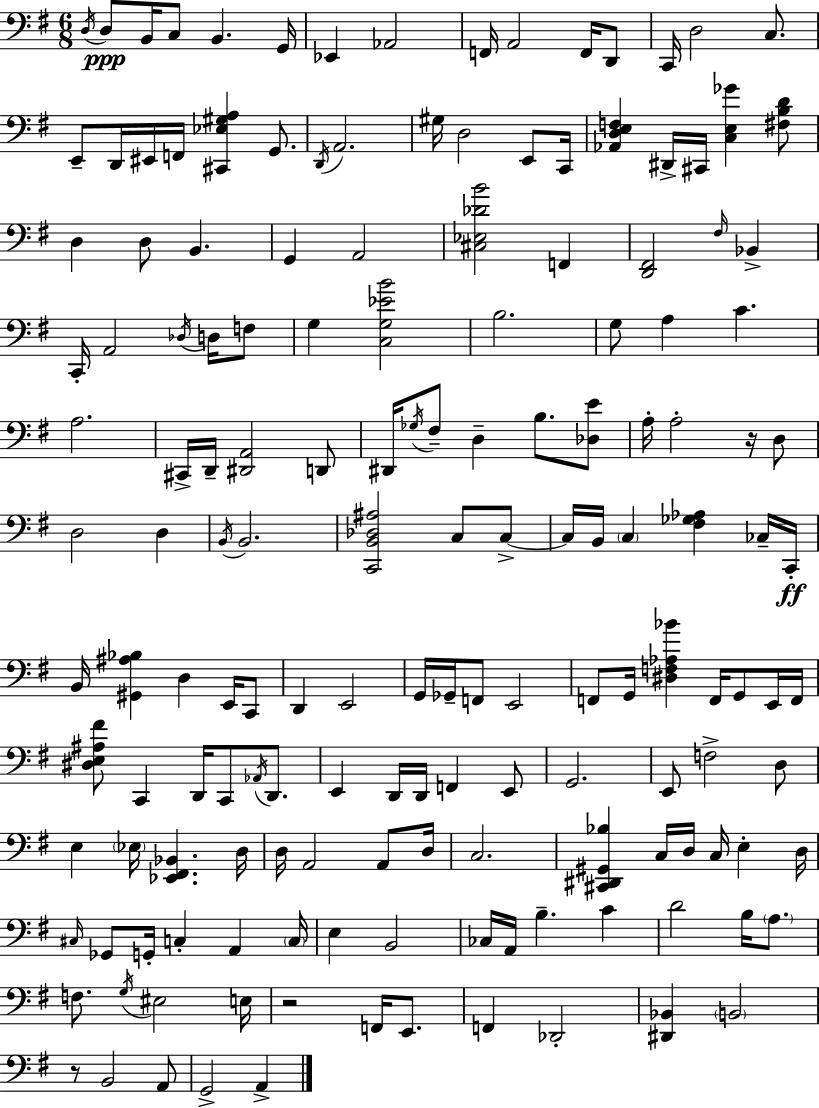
{
  \clef bass
  \numericTimeSignature
  \time 6/8
  \key g \major
  \acciaccatura { d16 }\ppp d8 b,16 c8 b,4. g,16 | ees,4 aes,2 | f,16 a,2 f,16 d,8 | c,16 d2 c8. | \break e,8-- d,16 eis,16 f,16 <cis, ees gis a>4 g,8. | \acciaccatura { d,16 } a,2. | gis16 d2 e,8 c,16 | <aes, d e f>4 dis,16-> cis,16 <c e ges'>4 <fis b d'>8 | \break d4 d8 b,4. | g,4 a,2 | <cis ees des' b'>2 f,4 | <d, fis,>2 \grace { fis16 } bes,4-> | \break c,16-. a,2 \acciaccatura { des16 } d16 f8 | g4 <c g ees' b'>2 | b2. | g8 a4 c'4. | \break a2. | cis,16-> d,16-- <dis, a,>2 d,8 | dis,16 \acciaccatura { ges16 } fis8-- d4-- b8. <des e'>8 | a16-. a2-. r16 d8 | \break d2 d4 | \acciaccatura { b,16 } b,2. | <c, b, des ais>2 c8 c8->~ | c16 b,16 \parenthesize c4 <fis ges aes>4 ces16-- c,16-.\ff | \break b,16 <gis, ais bes>4 d4 e,16 c,8 | d,4 e,2 | g,16 ges,16-- f,8 e,2 | f,8 g,16 <dis f aes bes'>4 f,16 g,8 e,16 f,16 | \break <dis e ais fis'>8 c,4 d,16 c,8 \acciaccatura { aes,16 } d,8. | e,4 d,16 d,16 f,4 e,8 | g,2. | e,8 f2-> d8 | \break e4 \parenthesize ees16 <ees, fis, bes,>4. d16 | d16 a,2 a,8 d16 | c2. | <cis, dis, gis, bes>4 c16 d16 c16 e4-. d16 | \break \grace { cis16 } ges,8 g,16-. c4-. a,4 \parenthesize c16 | e4 b,2 | ces16 a,16 b4.-- c'4 | d'2 b16 \parenthesize a8. | \break f8. \acciaccatura { g16 } eis2 e16 | r2 f,16 e,8. | f,4 des,2-. | <dis, bes,>4 \parenthesize b,2 | \break r8 b,2 a,8 | g,2-> a,4-> | \bar "|."
}